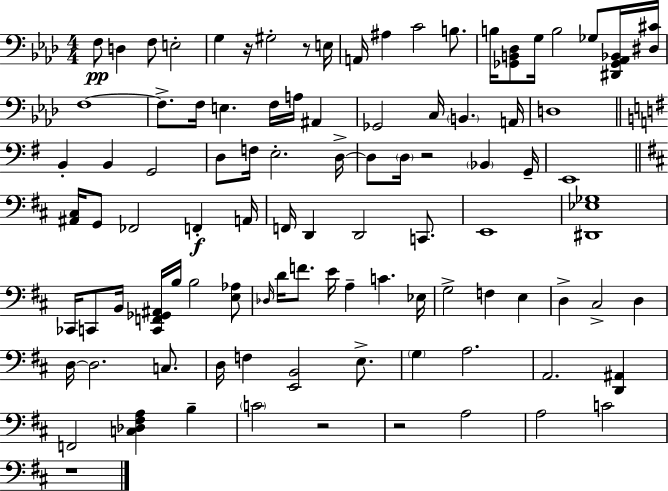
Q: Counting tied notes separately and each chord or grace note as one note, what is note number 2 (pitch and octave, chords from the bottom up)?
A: D3